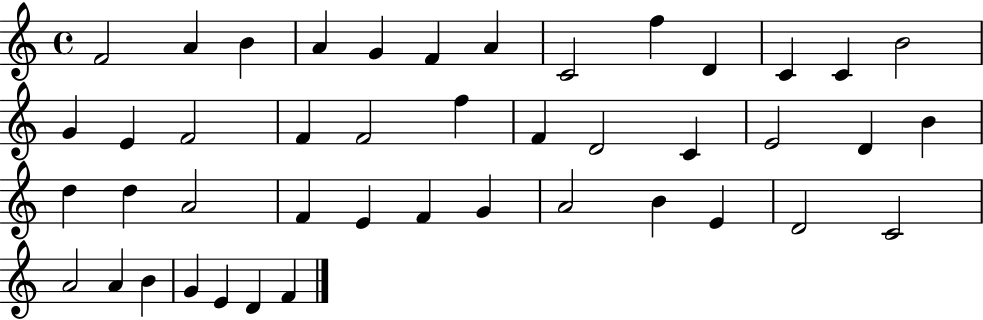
X:1
T:
M:C
L:1/8
K:C
F4 A2 B2 | A2 G2 F2 A2 | C4 f2 D2 | C2 C2 B4 |
G2 E2 F4 | F2 F4 f2 | F2 D4 C2 | E4 D2 B2 |
d2 d2 A4 | F2 E2 F2 G2 | A4 B2 E2 | D4 C4 |
A4 A2 B2 | G2 E2 D2 F2 |]